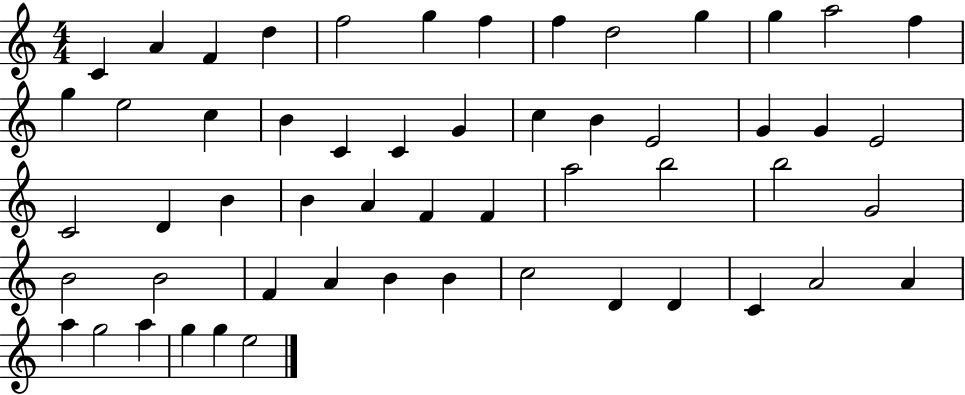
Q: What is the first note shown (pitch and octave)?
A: C4